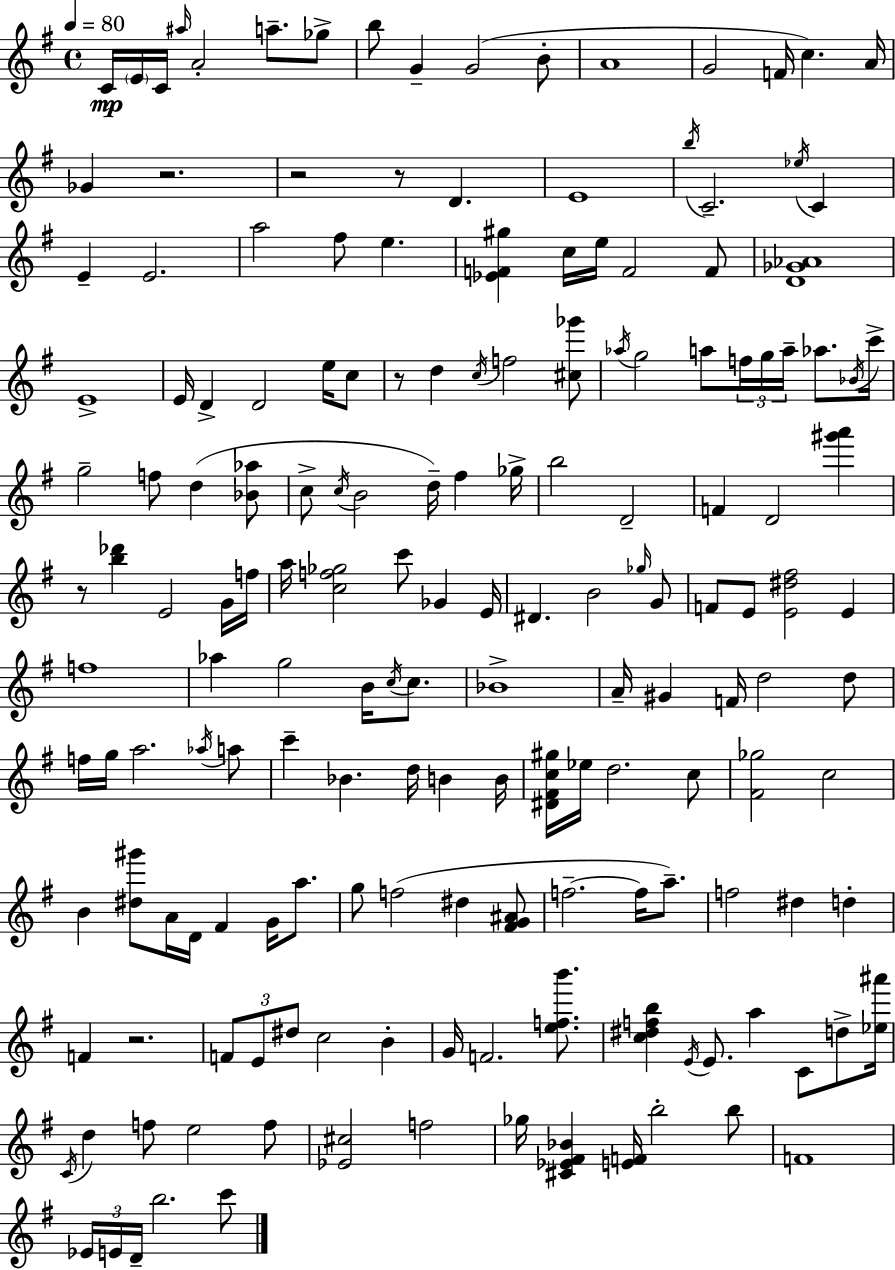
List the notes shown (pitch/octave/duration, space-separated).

C4/s E4/s C4/s {A#5/s} A4/h A5/e. Gb5/e B5/e G4/q G4/h B4/e A4/w G4/h F4/s C5/q. A4/s Gb4/q R/h. R/h R/e D4/q. E4/w {B5/s} C4/h. {Eb5/s} C4/q E4/q E4/h. A5/h F#5/e E5/q. [Eb4,F4,G#5]/q C5/s E5/s F4/h F4/e [D4,Gb4,Ab4]/w E4/w E4/s D4/q D4/h E5/s C5/e R/e D5/q {C5/s} F5/h [C#5,Gb6]/e {Ab5/s} G5/h A5/e 3(F5/s G5/s A5/s) Ab5/e. {Bb4/s} C6/s G5/h F5/e D5/q [Bb4,Ab5]/e C5/e {C5/s} B4/h D5/s F#5/q Gb5/s B5/h D4/h F4/q D4/h [G#6,A6]/q R/e [B5,Db6]/q E4/h G4/s F5/s A5/s [C5,F5,Gb5]/h C6/e Gb4/q E4/s D#4/q. B4/h {Gb5/s} G4/e F4/e E4/e [E4,D#5,F#5]/h E4/q F5/w Ab5/q G5/h B4/s {C5/s} C5/e. Bb4/w A4/s G#4/q F4/s D5/h D5/e F5/s G5/s A5/h. {Ab5/s} A5/e C6/q Bb4/q. D5/s B4/q B4/s [D#4,F#4,C5,G#5]/s Eb5/s D5/h. C5/e [F#4,Gb5]/h C5/h B4/q [D#5,G#6]/e A4/s D4/s F#4/q G4/s A5/e. G5/e F5/h D#5/q [F#4,G4,A#4]/e F5/h. F5/s A5/e. F5/h D#5/q D5/q F4/q R/h. 3(F4/e E4/e D#5/e) C5/h B4/q G4/s F4/h. [E5,F5,B6]/e. [C5,D#5,F5,B5]/q {E4/s} E4/e. A5/q C4/e D5/e [Eb5,A#6]/s {C4/s} D5/q F5/e E5/h F5/e [Eb4,C#5]/h F5/h Gb5/s [C#4,Eb4,F#4,Bb4]/q [E4,F4]/s B5/h B5/e F4/w 3(Eb4/s E4/s D4/s) B5/h. C6/e